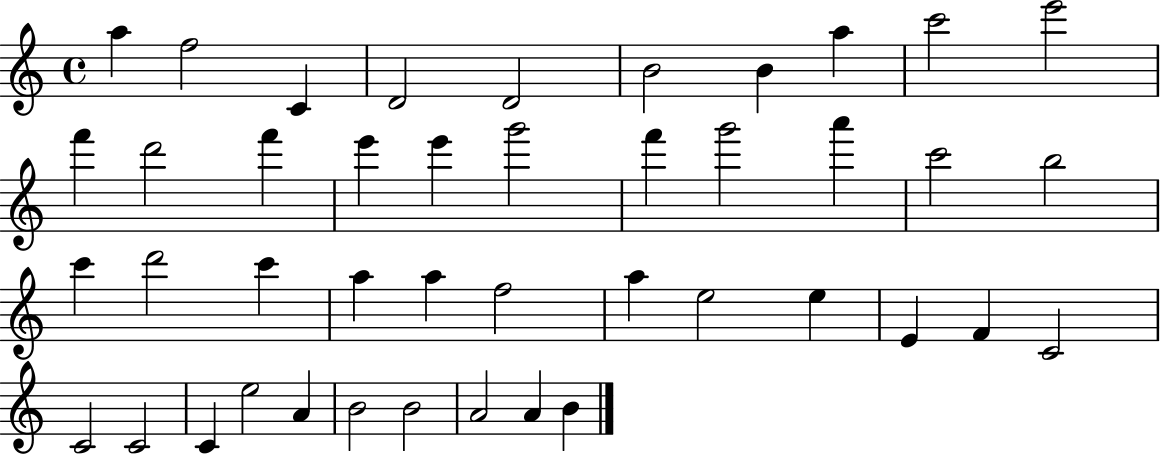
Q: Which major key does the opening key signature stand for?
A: C major